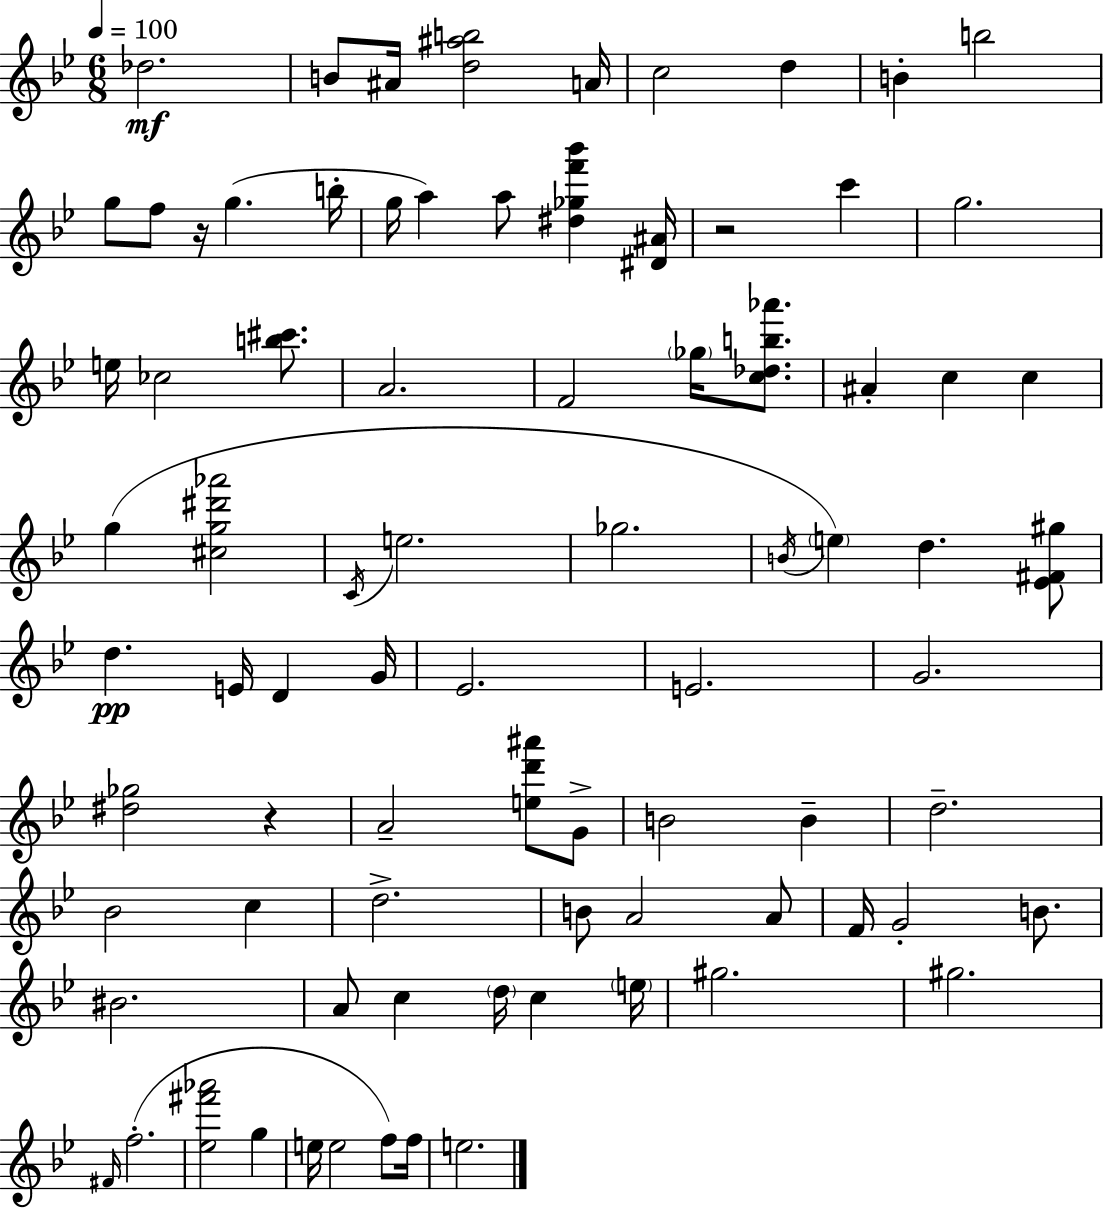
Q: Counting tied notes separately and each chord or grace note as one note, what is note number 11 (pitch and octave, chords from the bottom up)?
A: F5